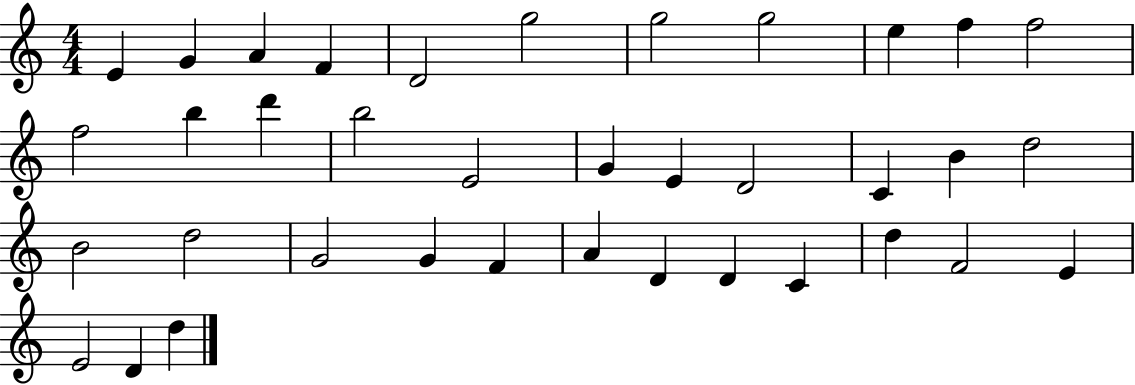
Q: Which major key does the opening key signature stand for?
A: C major